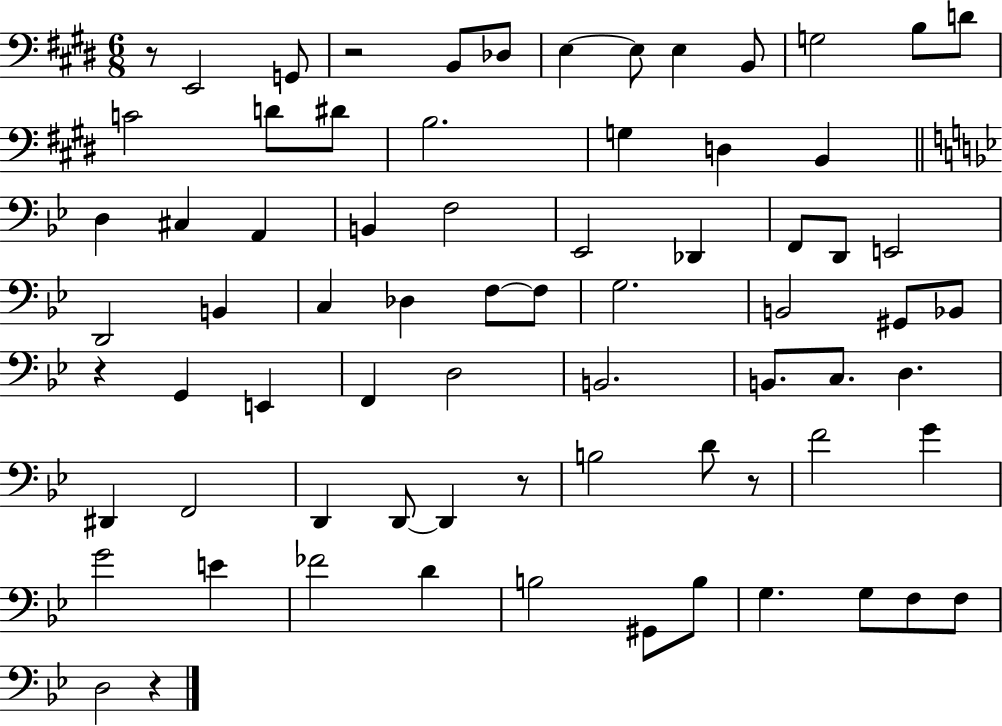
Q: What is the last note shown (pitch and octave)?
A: D3